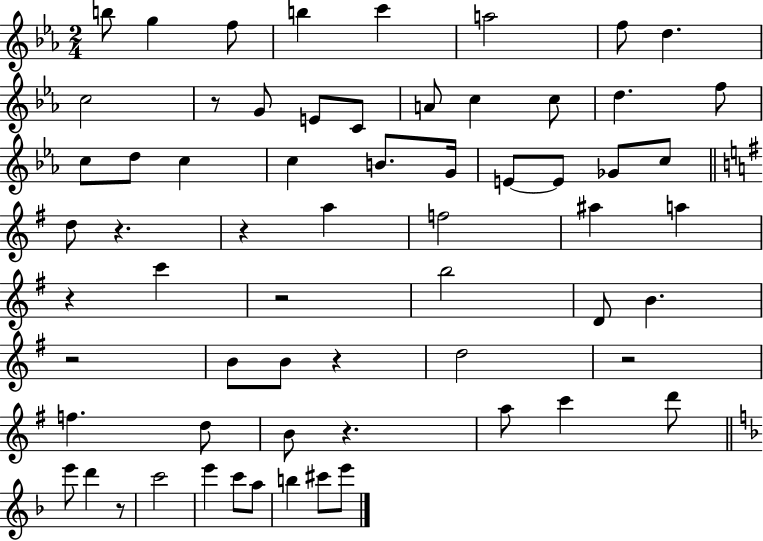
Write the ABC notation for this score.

X:1
T:
M:2/4
L:1/8
K:Eb
=b g2 f | =b2 c'2 | =a4 | f d3 |
c4 | z G =E C | =A c2 c | d3 f |
c d c2 | c2 =B3/2 G/2 | =E- =E _G c ||
K:G
d z3 | z2 a2 | =f4 | ^a2 =a2 |
z2 c'2 | z4 | b4 | D B3 |
z4 | B B z2 | d4 | z4 |
=f3 d | B z3 | a c'2 d' ||
K:F
e' d'2 z | c'4 | e'2 c' a | =b2 ^c' e' |]